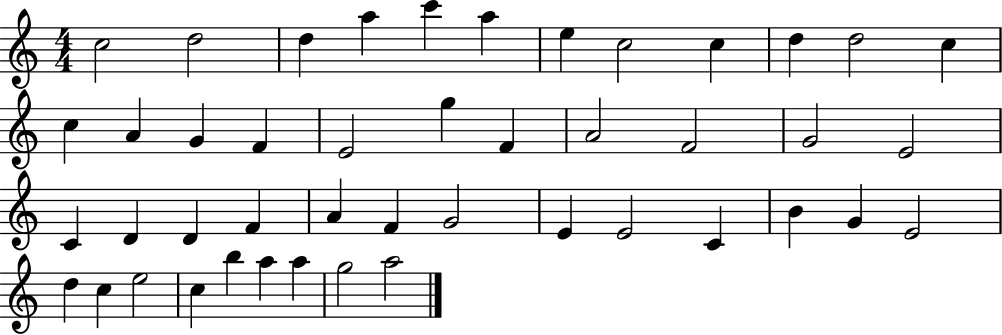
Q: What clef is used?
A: treble